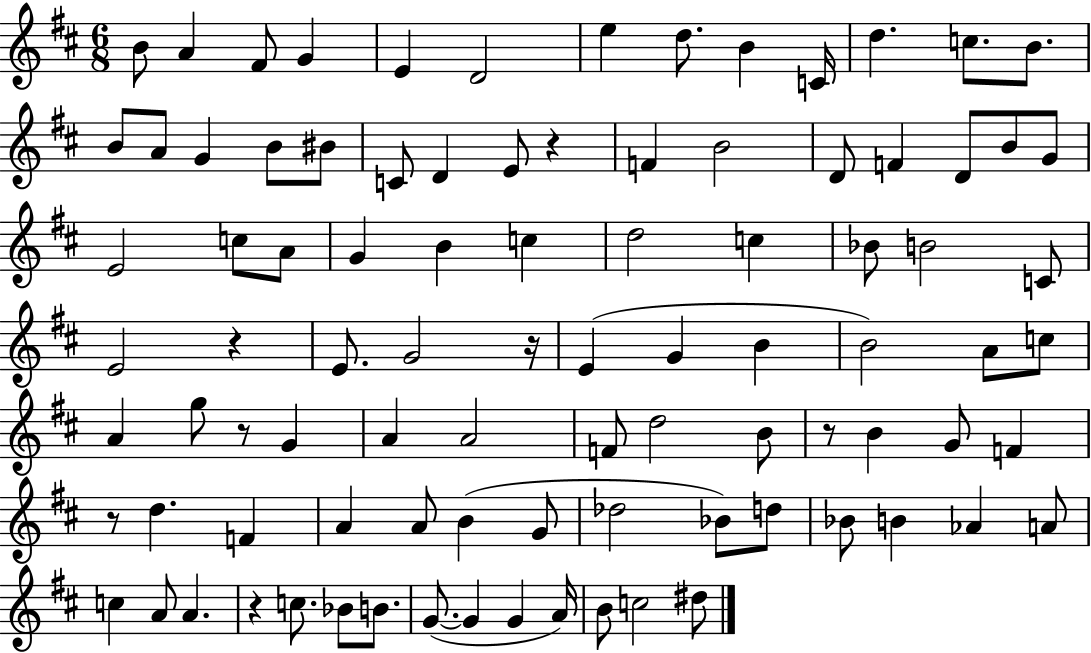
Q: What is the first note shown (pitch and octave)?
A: B4